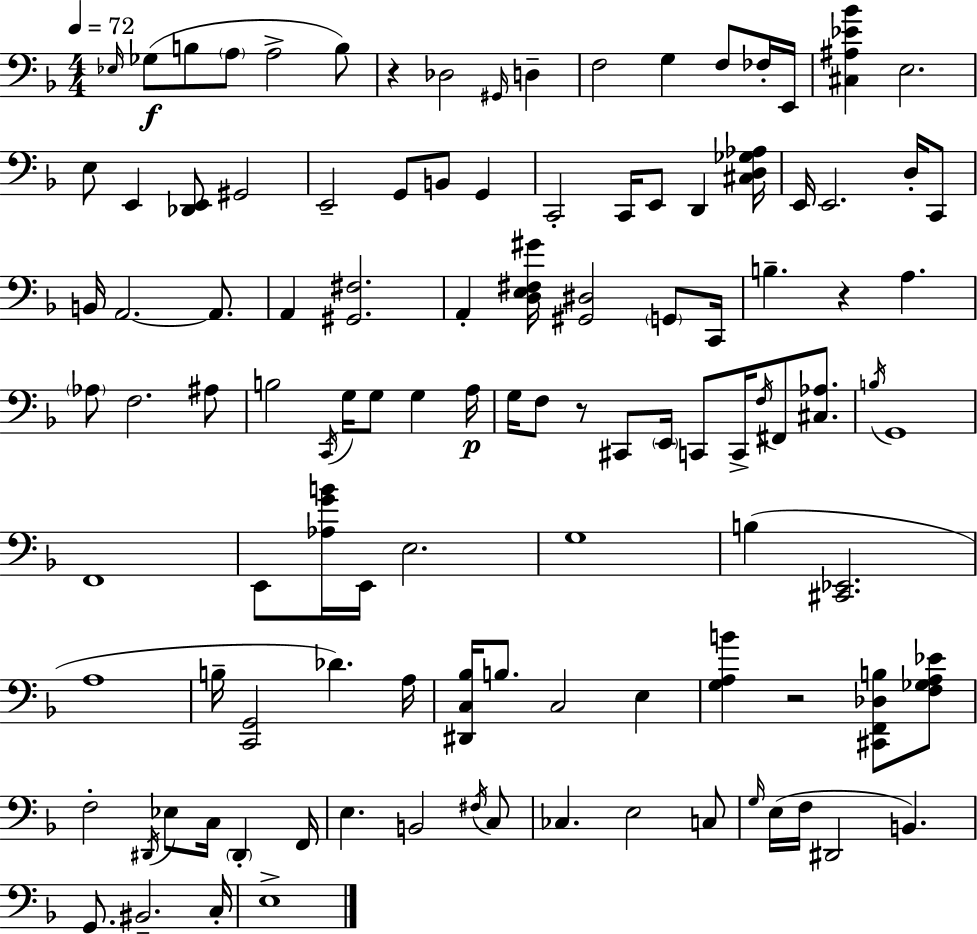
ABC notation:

X:1
T:
M:4/4
L:1/8
Q:1/4=72
K:F clef=bass
{_E,/2} (!f!_G, =B, A, !accent!A,4 =B,) | z2 _D,4 {^G,,/2} !tenuto!=D,2 | F,4 G,2 F, ._F,/2 E,,/2 | [^C,^A,_EB]2 =E,6 |
E, E,,2 [_D,,E,,] ^G,,4 | !tenuto!E,,4 G,, =B,, G,,2 | .C,,4 C,,/2 E,, D,,2 [^C,D,_G,_A,]/2 | E,,/2 E,,6 .D,/2 C,, |
=B,,/2 A,,6- A,,3/2 | A,,2 [^G,,^F,]6 | .A,,2 [D,E,^F,^G]/2 [^G,,^D,]4 =G,, C,,/2 | !tenuto!=B,3 z2 A,3 |
_A, F,6 ^A, | =B,4 {/C,,/2} G,/2 G, G,2 !p!A,/2 | G,/2 F, z ^C,, E,,/2 =C,, !accent!=C,,/2 {/F,/2} ^F,, [^C,_A,]3/2 | {/=B,/2} G,,8 |
F,,8 | E,, [_A,G=B]/2 E,,/2 E,6 | G,8 | (=B,2 [^C,,_E,,]6 |
A,8 | !tenuto!=B,/2 [C,,G,,]4 _D3) A,/2 | [^D,,C,B,]/2 =B,3/2 C,4 E,2 | [G,A,=B]2 z4 [^C,,F,,_D,=B,] [F,_G,A,_E] |
.F,4 {/^D,,/2} _E, C,/2 .^D,,2 F,,/2 | E,3 =B,,4 {/^F,/2} C, | _C,3 E,4 =C, | {G,/2} (E,/2 F,/2 ^D,,4 =B,,3) |
G,,3/2 !tenuto!^B,,6 .C,/2 | !accent!E,8 |]